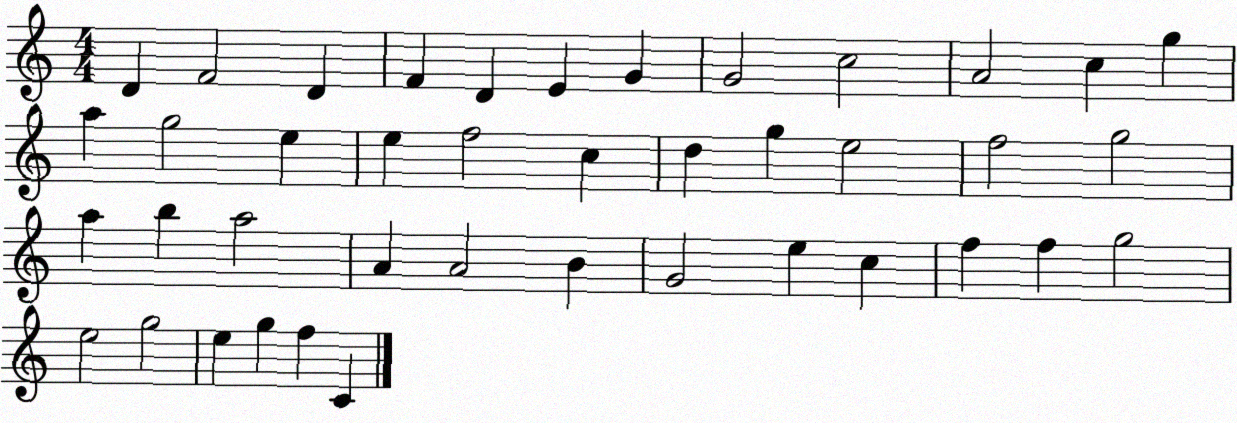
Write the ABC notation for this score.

X:1
T:
M:4/4
L:1/8
K:C
D2 F4 D2 | F2 D2 E2 G2 | G4 c4 | A4 c2 g2 |
a2 g4 e2 | e2 f4 c2 | d2 g2 e4 | f4 g4 |
a2 b2 a4 | A2 A4 B2 | G4 e2 c2 | f2 f2 g4 |
e4 g4 | e2 g2 f2 C2 |]